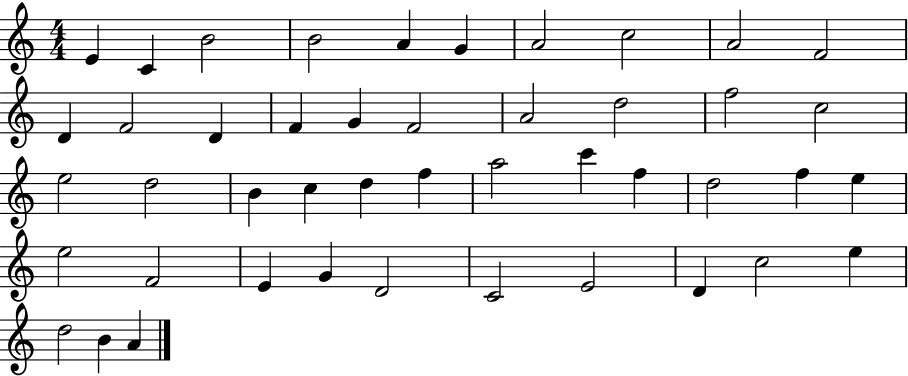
{
  \clef treble
  \numericTimeSignature
  \time 4/4
  \key c \major
  e'4 c'4 b'2 | b'2 a'4 g'4 | a'2 c''2 | a'2 f'2 | \break d'4 f'2 d'4 | f'4 g'4 f'2 | a'2 d''2 | f''2 c''2 | \break e''2 d''2 | b'4 c''4 d''4 f''4 | a''2 c'''4 f''4 | d''2 f''4 e''4 | \break e''2 f'2 | e'4 g'4 d'2 | c'2 e'2 | d'4 c''2 e''4 | \break d''2 b'4 a'4 | \bar "|."
}